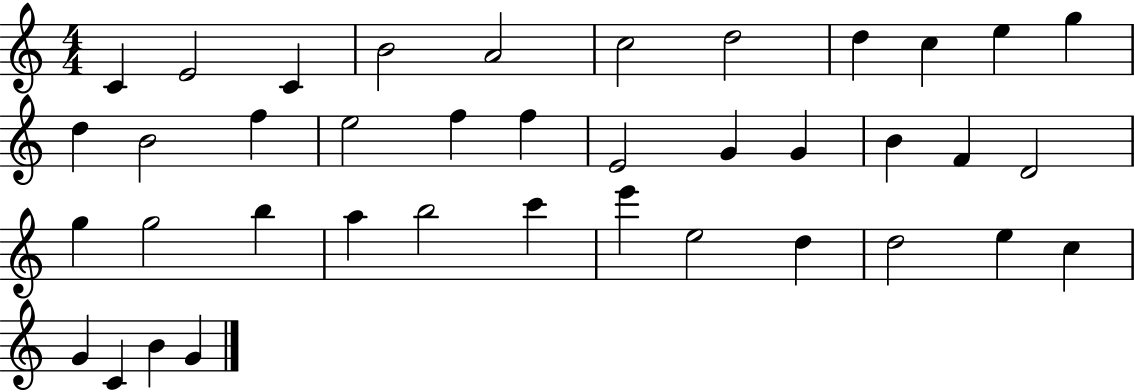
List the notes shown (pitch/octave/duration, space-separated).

C4/q E4/h C4/q B4/h A4/h C5/h D5/h D5/q C5/q E5/q G5/q D5/q B4/h F5/q E5/h F5/q F5/q E4/h G4/q G4/q B4/q F4/q D4/h G5/q G5/h B5/q A5/q B5/h C6/q E6/q E5/h D5/q D5/h E5/q C5/q G4/q C4/q B4/q G4/q